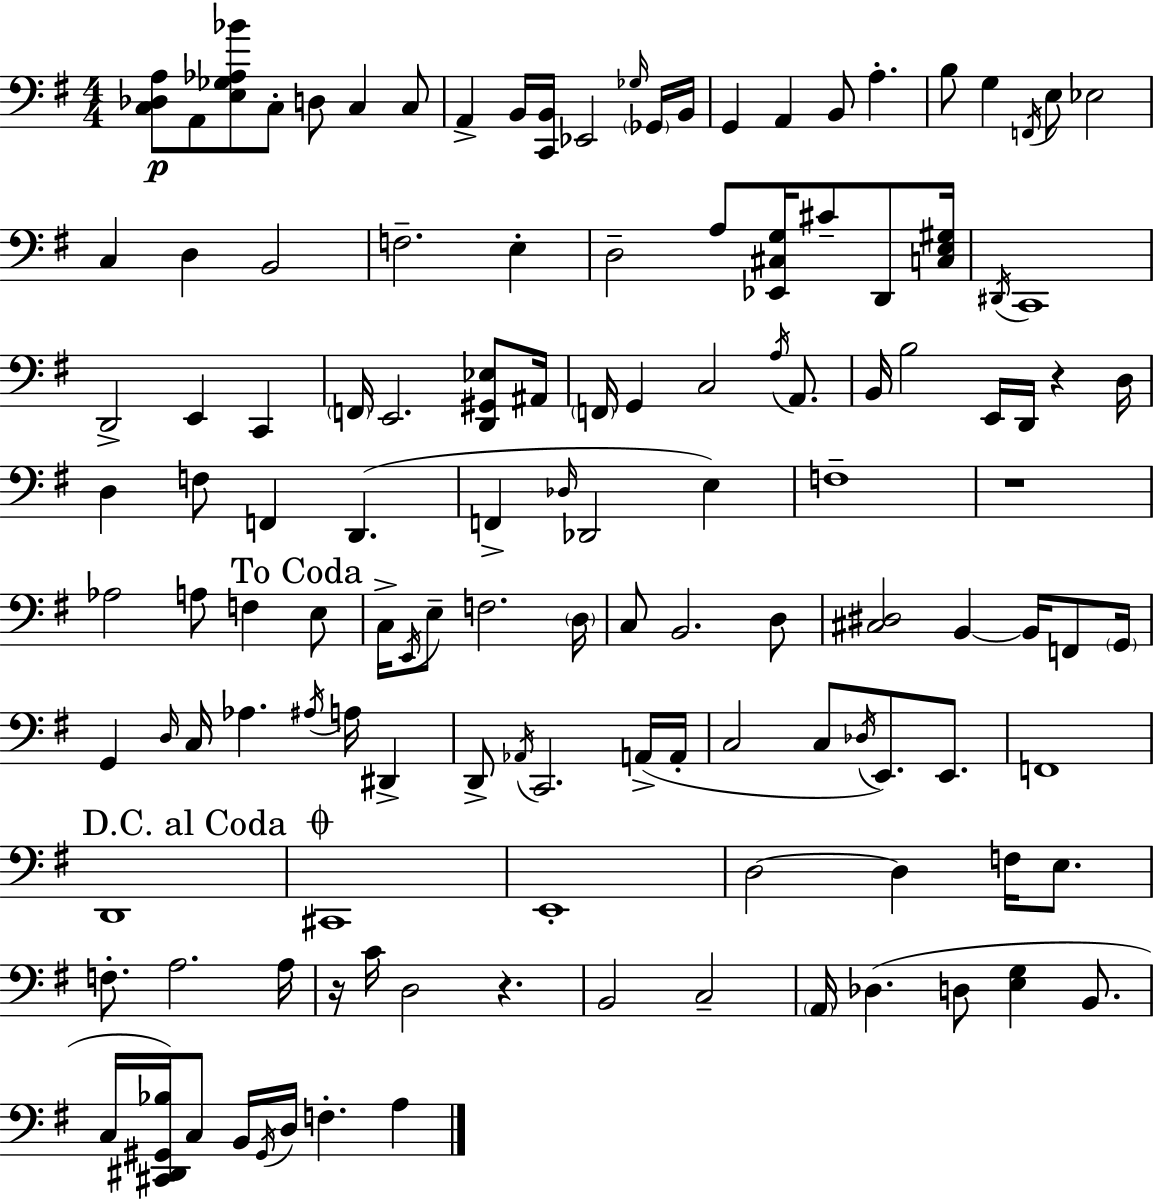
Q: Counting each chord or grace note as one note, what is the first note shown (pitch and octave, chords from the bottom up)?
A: [C3,Db3,A3]